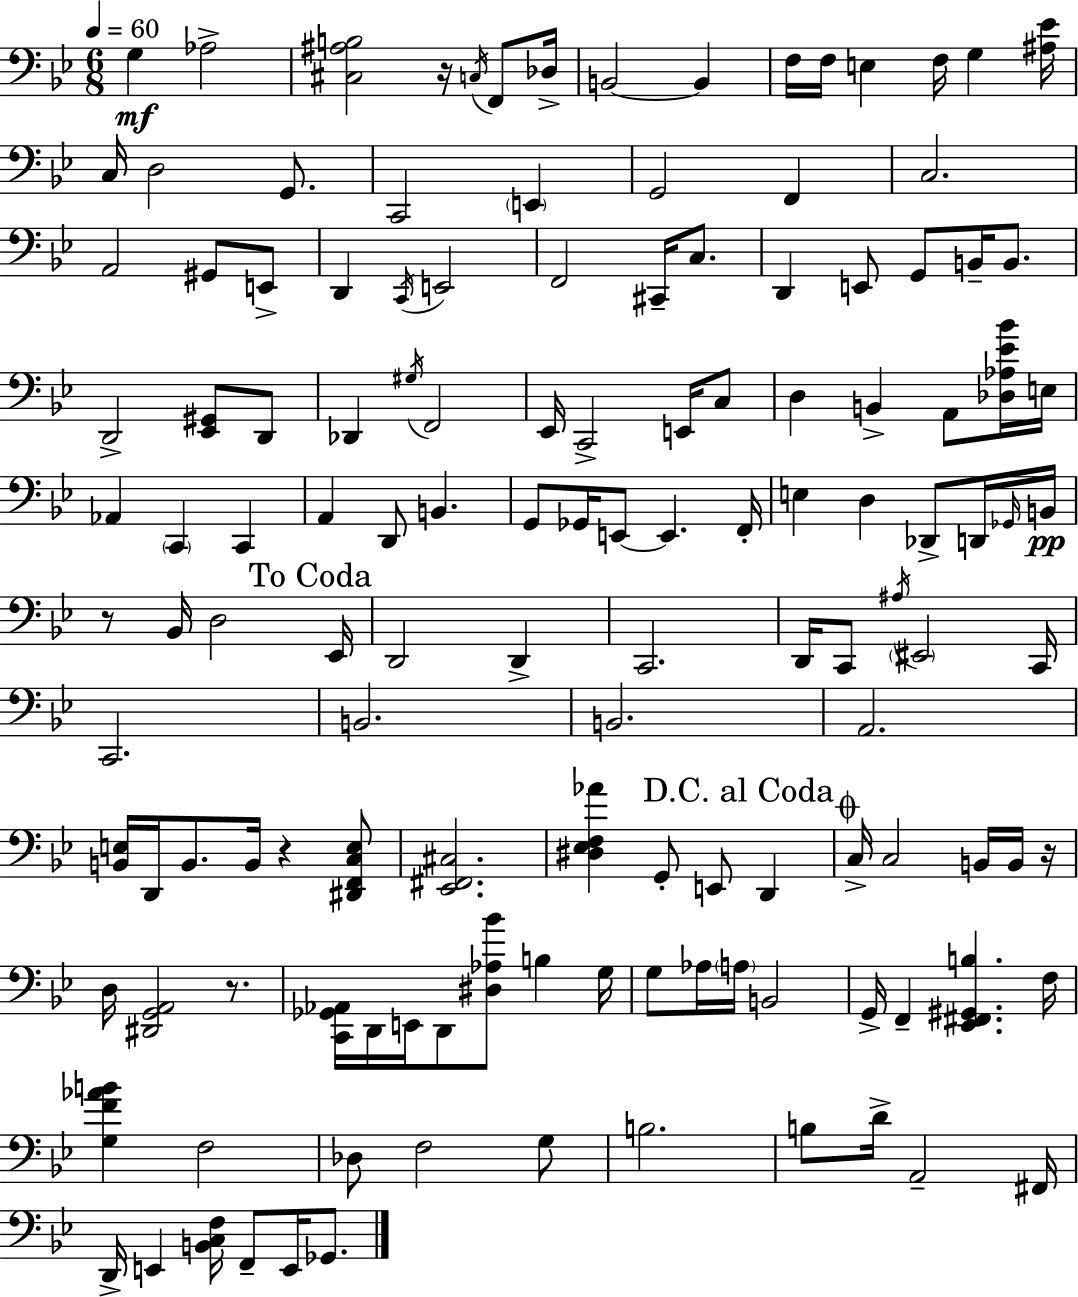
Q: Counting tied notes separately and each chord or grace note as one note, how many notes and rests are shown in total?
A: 135